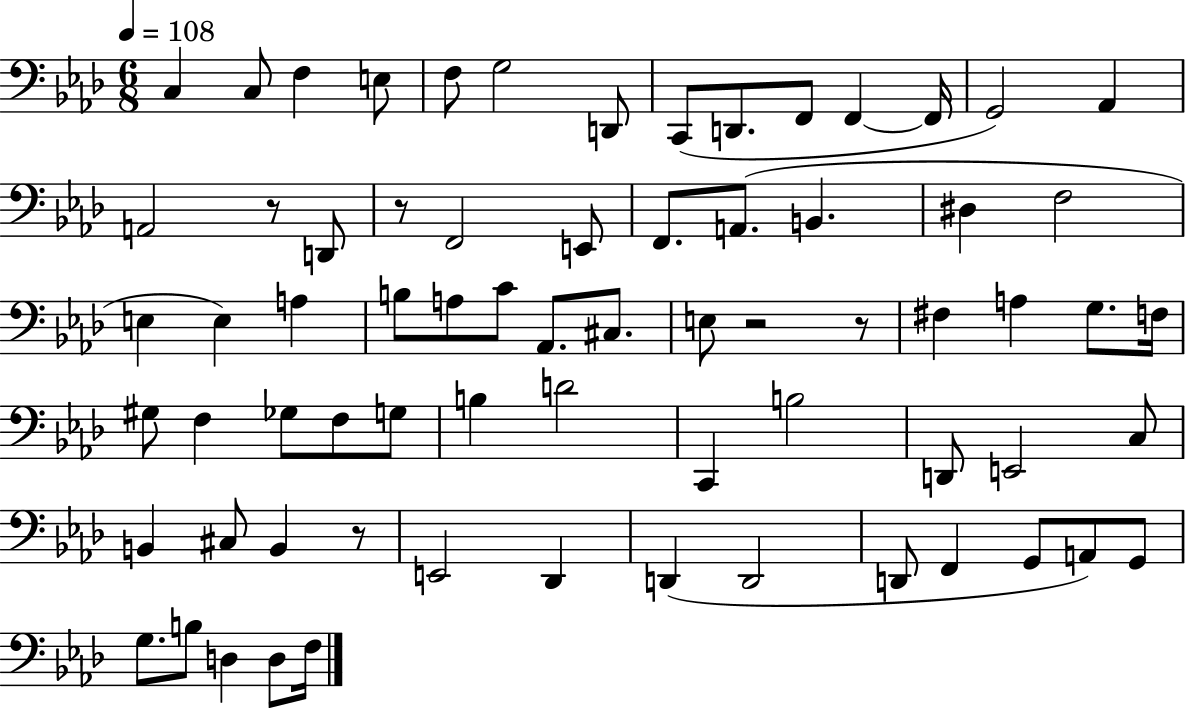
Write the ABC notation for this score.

X:1
T:
M:6/8
L:1/8
Q:1/4=108
K:Ab clef=bass
C,2 C, F,2 =E, | F, G,4 =D,, | (C,, =D,,3/2 F,, F,,2- F,,/2 | G,,4) A,,2 |
=A,,4 z =D,, | z F,,4 =E,, | F,,3/2 (=A,,3/2 =B,,3 | ^D,2 F,4 |
=E,2 =E,2) =A,2 | =B, =A, C _A,,3/2 ^C,3/2 | =E, z4 z | ^F,2 =A,2 G,3/2 =F,/2 |
^G, F,2 _G, F, =G, | =B,2 =D4 | C,,2 =B,4 | =D,, =E,,4 C, |
=B,,2 ^C, =B,,2 z | =E,,4 D,,2 | (=D,,2 =D,,4 | =D,, F,,2 G,, =A,,) G,, |
G,3/2 =B, =D,2 =D, F,/2 |]